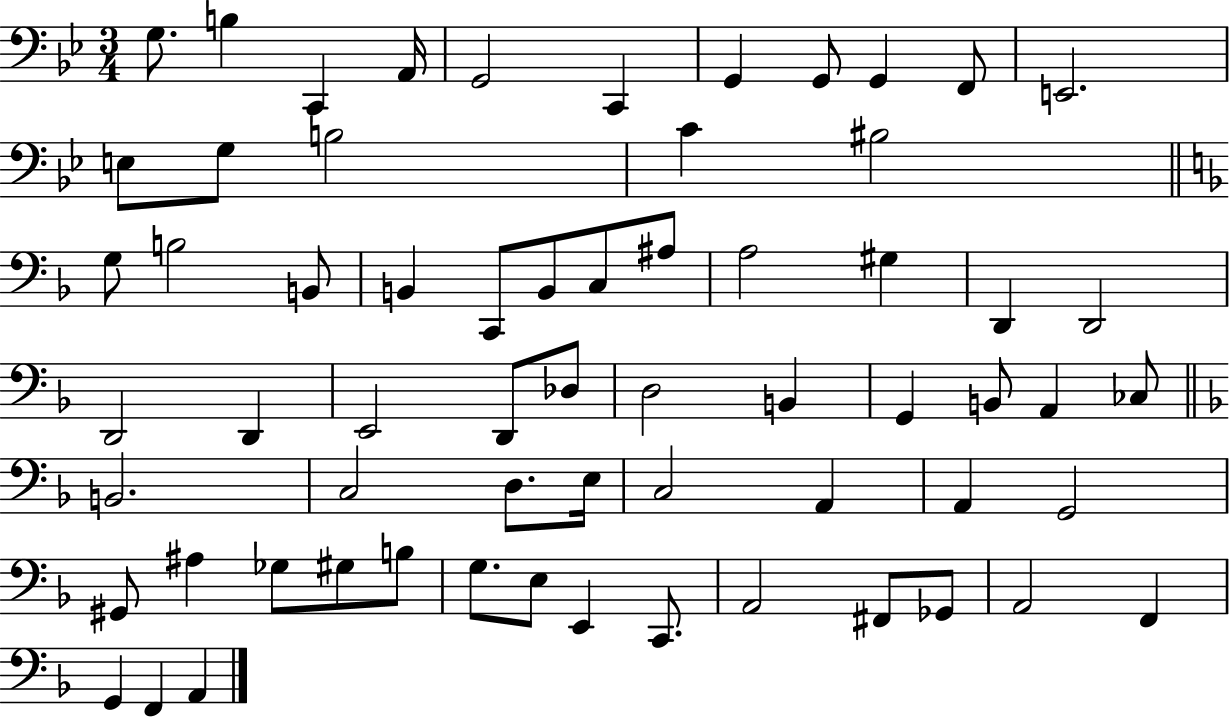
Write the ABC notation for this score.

X:1
T:
M:3/4
L:1/8
K:Bb clef=bass
G,3/2 =B,2 C,,2 A,,/2 | G,,4 C,,2 | G,,2 G,, G,,2 F,, | =E,,6 |
=E, G, =B,4 | C2 ^B,4 ||
K:Dm clef=bass
G, =B,4 =B,, | =B,,2 C,, =B,, C, ^A, | A,4 ^G,2 | D,,2 D,,4 |
D,,4 D,,2 | E,,4 D,, _D, | D,4 =B,,2 | G,,2 =B,, A,,2 _C, ||
K:F clef=bass
=B,,6 | C,4 D,3/2 E,/2 | C,4 A,,2 | A,,2 G,,4 |
^G,, ^A,2 _G, ^G, =B, | G,3/2 E, E,,2 C,,3/2 | A,,4 ^F,, _G,, | A,,4 F,,2 |
G,,2 F,,2 A,,2 |]